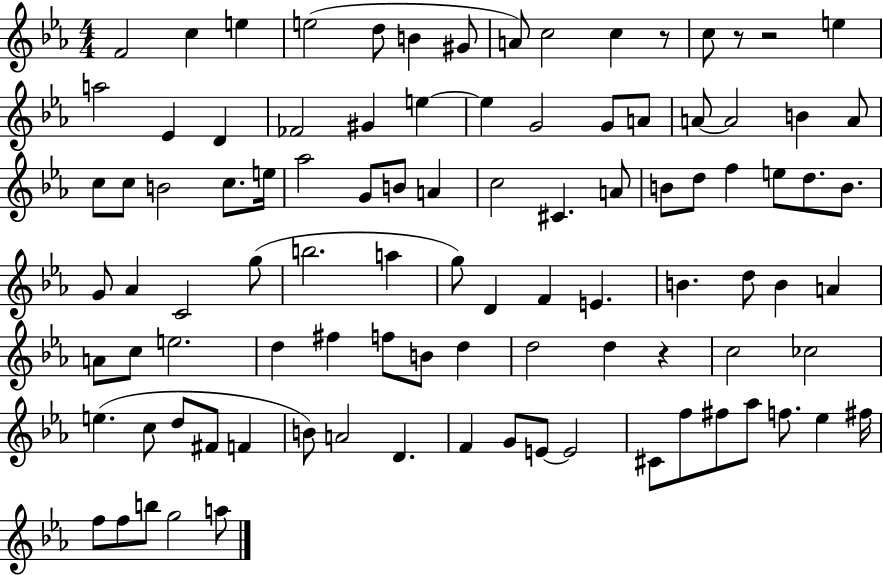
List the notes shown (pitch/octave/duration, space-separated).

F4/h C5/q E5/q E5/h D5/e B4/q G#4/e A4/e C5/h C5/q R/e C5/e R/e R/h E5/q A5/h Eb4/q D4/q Fb4/h G#4/q E5/q E5/q G4/h G4/e A4/e A4/e A4/h B4/q A4/e C5/e C5/e B4/h C5/e. E5/s Ab5/h G4/e B4/e A4/q C5/h C#4/q. A4/e B4/e D5/e F5/q E5/e D5/e. B4/e. G4/e Ab4/q C4/h G5/e B5/h. A5/q G5/e D4/q F4/q E4/q. B4/q. D5/e B4/q A4/q A4/e C5/e E5/h. D5/q F#5/q F5/e B4/e D5/q D5/h D5/q R/q C5/h Cb5/h E5/q. C5/e D5/e F#4/e F4/q B4/e A4/h D4/q. F4/q G4/e E4/e E4/h C#4/e F5/e F#5/e Ab5/e F5/e. Eb5/q F#5/s F5/e F5/e B5/e G5/h A5/e